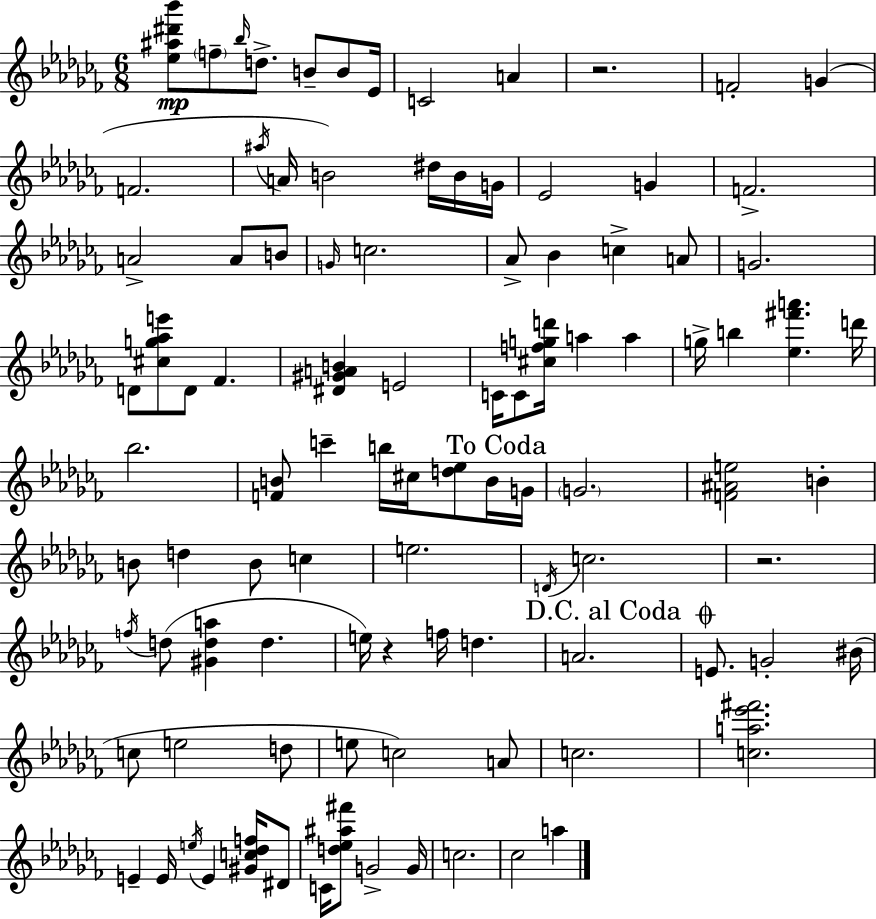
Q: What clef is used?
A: treble